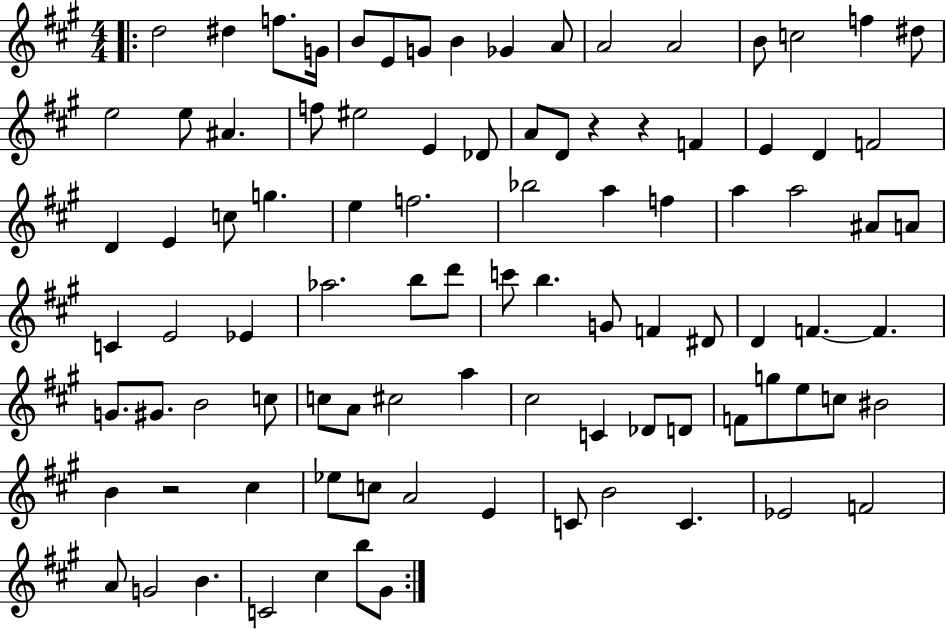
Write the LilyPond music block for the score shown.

{
  \clef treble
  \numericTimeSignature
  \time 4/4
  \key a \major
  \repeat volta 2 { \bar ".|:" d''2 dis''4 f''8. g'16 | b'8 e'8 g'8 b'4 ges'4 a'8 | a'2 a'2 | b'8 c''2 f''4 dis''8 | \break e''2 e''8 ais'4. | f''8 eis''2 e'4 des'8 | a'8 d'8 r4 r4 f'4 | e'4 d'4 f'2 | \break d'4 e'4 c''8 g''4. | e''4 f''2. | bes''2 a''4 f''4 | a''4 a''2 ais'8 a'8 | \break c'4 e'2 ees'4 | aes''2. b''8 d'''8 | c'''8 b''4. g'8 f'4 dis'8 | d'4 f'4.~ f'4. | \break g'8. gis'8. b'2 c''8 | c''8 a'8 cis''2 a''4 | cis''2 c'4 des'8 d'8 | f'8 g''8 e''8 c''8 bis'2 | \break b'4 r2 cis''4 | ees''8 c''8 a'2 e'4 | c'8 b'2 c'4. | ees'2 f'2 | \break a'8 g'2 b'4. | c'2 cis''4 b''8 gis'8 | }
}